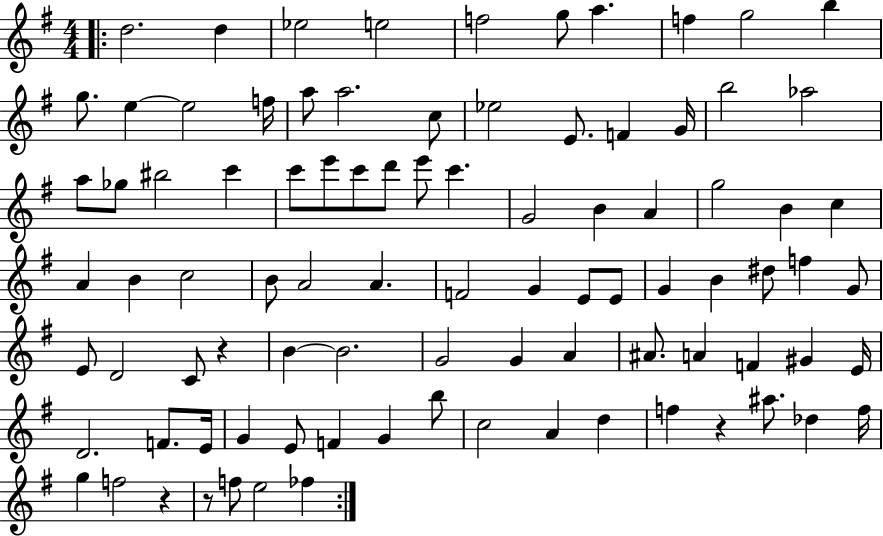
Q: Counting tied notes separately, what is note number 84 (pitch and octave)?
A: F5